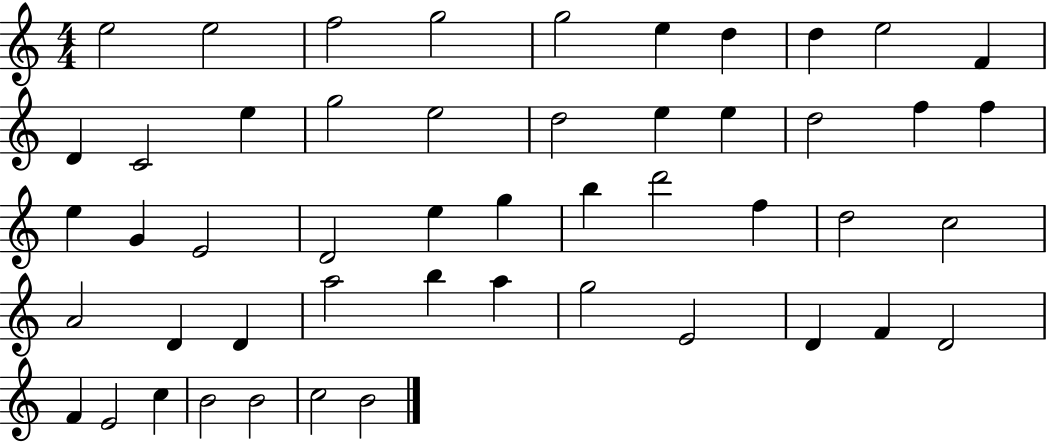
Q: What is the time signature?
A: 4/4